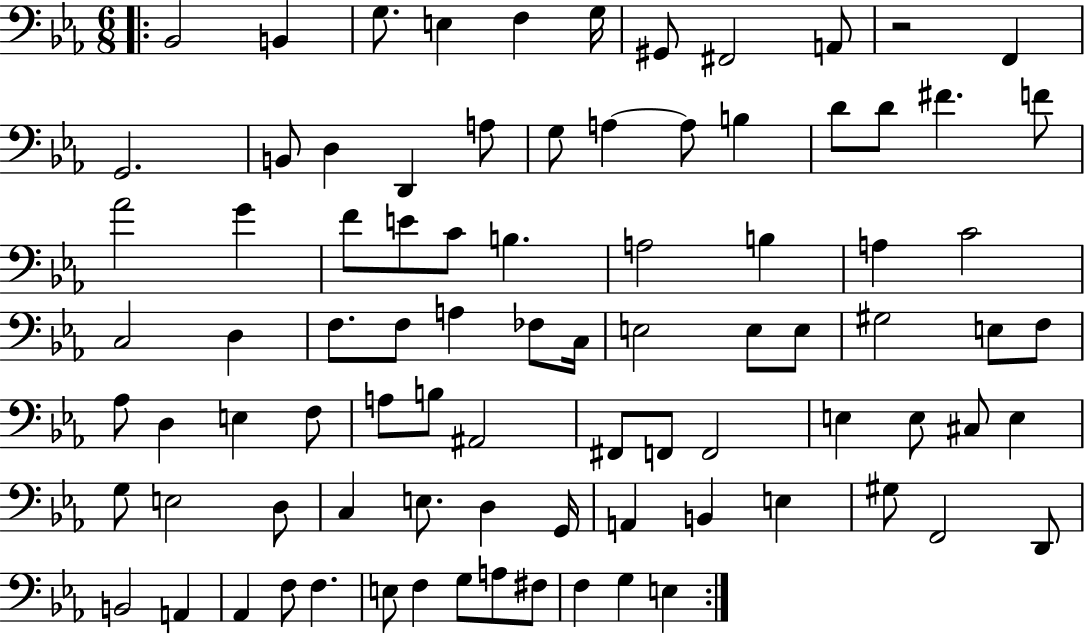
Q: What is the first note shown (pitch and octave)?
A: Bb2